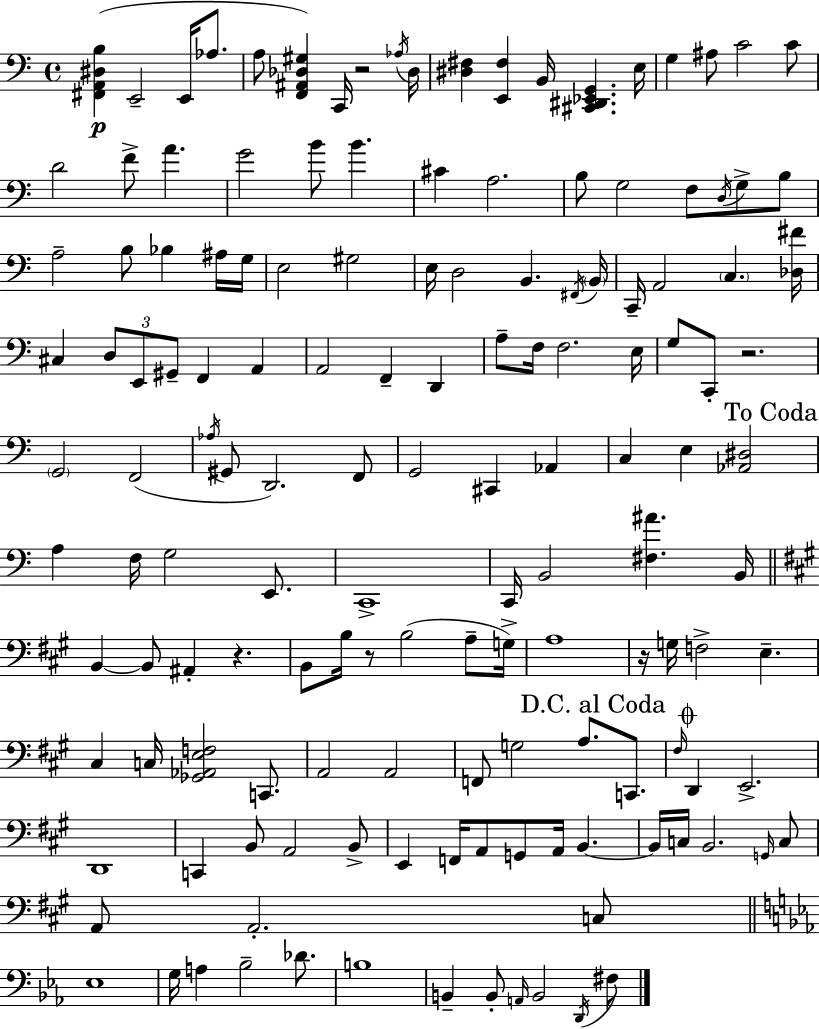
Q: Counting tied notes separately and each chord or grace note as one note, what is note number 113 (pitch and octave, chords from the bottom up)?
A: A2